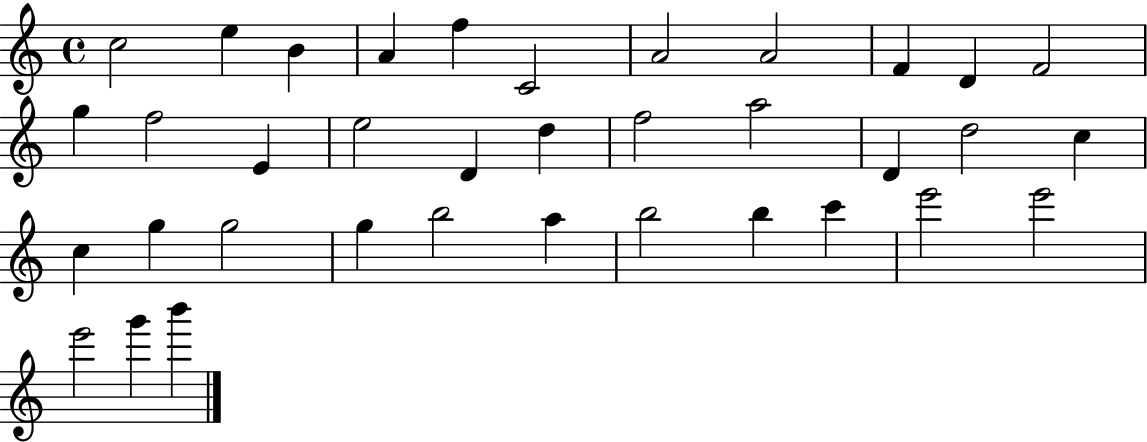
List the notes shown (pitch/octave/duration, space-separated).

C5/h E5/q B4/q A4/q F5/q C4/h A4/h A4/h F4/q D4/q F4/h G5/q F5/h E4/q E5/h D4/q D5/q F5/h A5/h D4/q D5/h C5/q C5/q G5/q G5/h G5/q B5/h A5/q B5/h B5/q C6/q E6/h E6/h E6/h G6/q B6/q